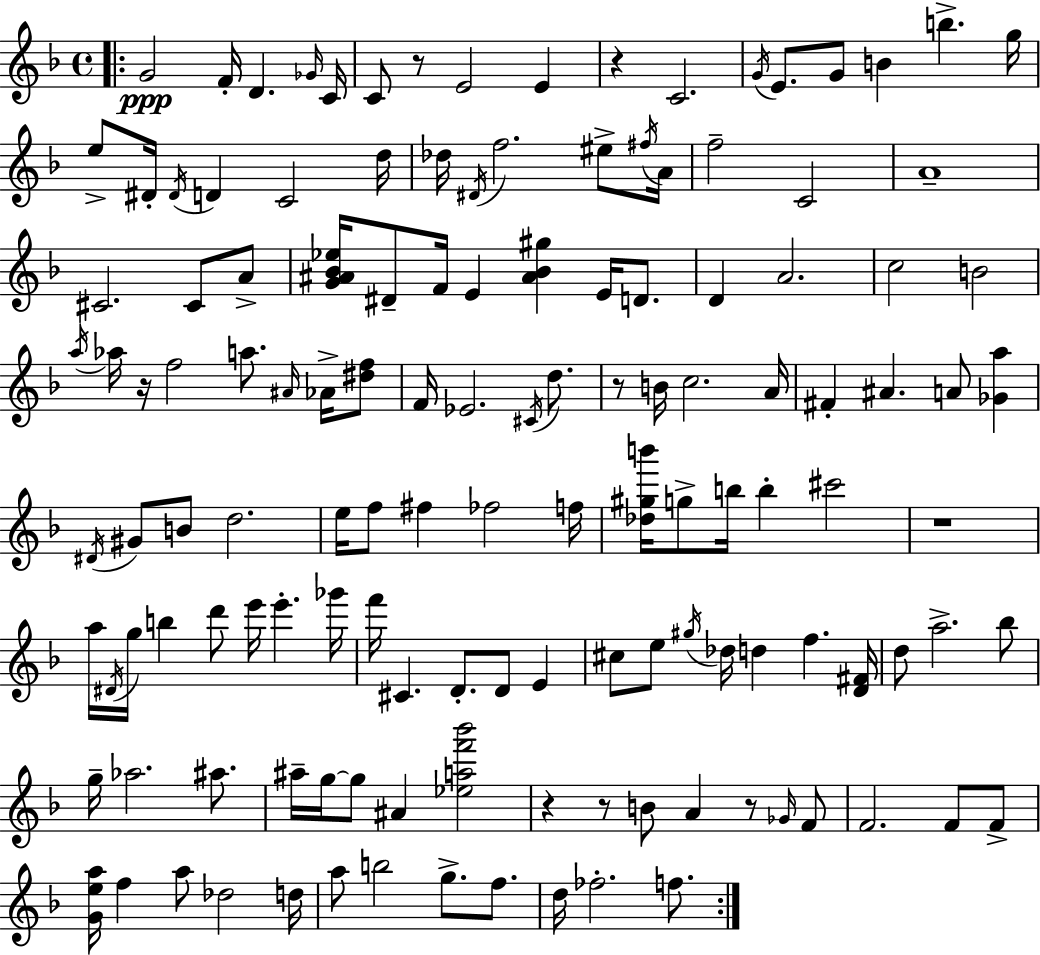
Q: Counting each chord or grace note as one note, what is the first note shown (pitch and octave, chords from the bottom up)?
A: G4